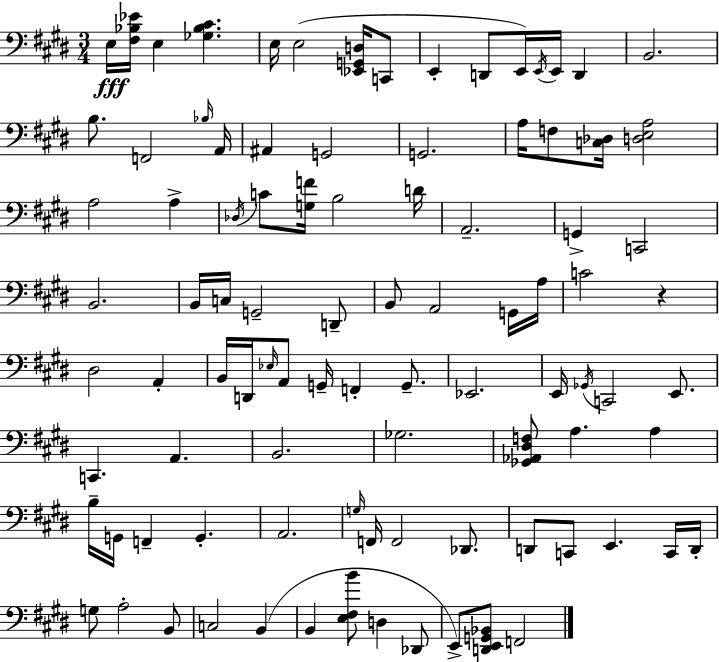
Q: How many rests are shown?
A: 1